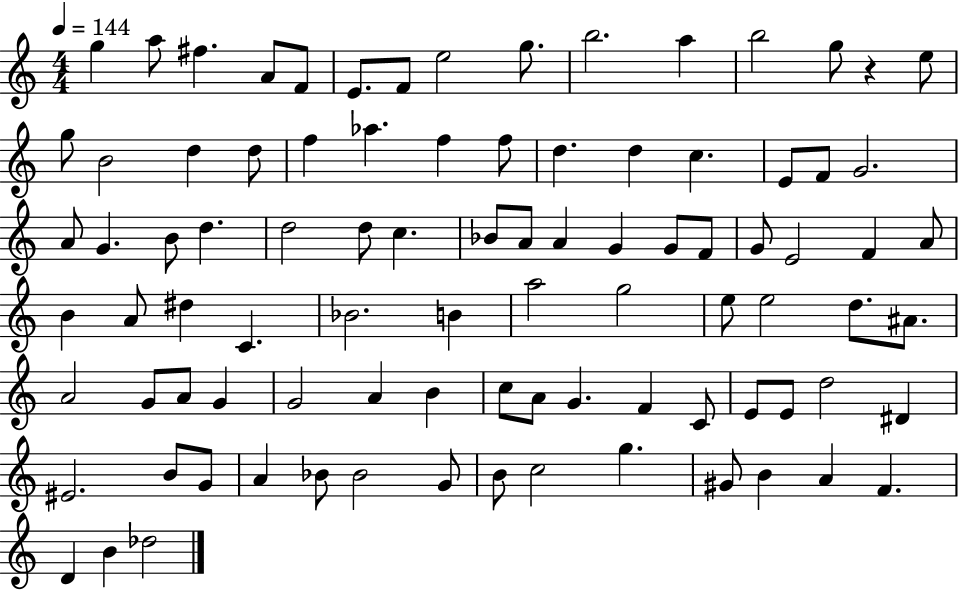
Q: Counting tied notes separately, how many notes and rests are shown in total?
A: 91